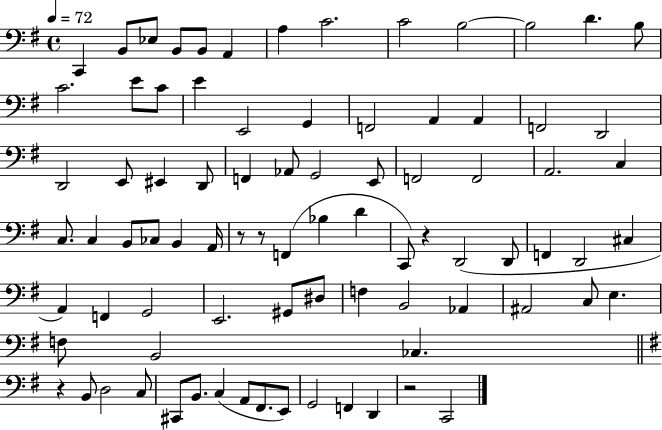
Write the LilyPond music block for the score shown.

{
  \clef bass
  \time 4/4
  \defaultTimeSignature
  \key g \major
  \tempo 4 = 72
  c,4 b,8 ees8 b,8 b,8 a,4 | a4 c'2. | c'2 b2~ | b2 d'4. b8 | \break c'2. e'8 c'8 | e'4 e,2 g,4 | f,2 a,4 a,4 | f,2 d,2 | \break d,2 e,8 eis,4 d,8 | f,4 aes,8 g,2 e,8 | f,2 f,2 | a,2. c4 | \break c8. c4 b,8 ces8 b,4 a,16 | r8 r8 f,4( bes4 d'4 | c,8) r4 d,2( d,8 | f,4 d,2 cis4 | \break a,4) f,4 g,2 | e,2. gis,8 dis8 | f4 b,2 aes,4 | ais,2 c8 e4. | \break f8 b,2 ces4. | \bar "||" \break \key g \major r4 b,8 d2 c8 | cis,8 b,8. c4( a,8 fis,8. e,8) | g,2 f,4 d,4 | r2 c,2 | \break \bar "|."
}